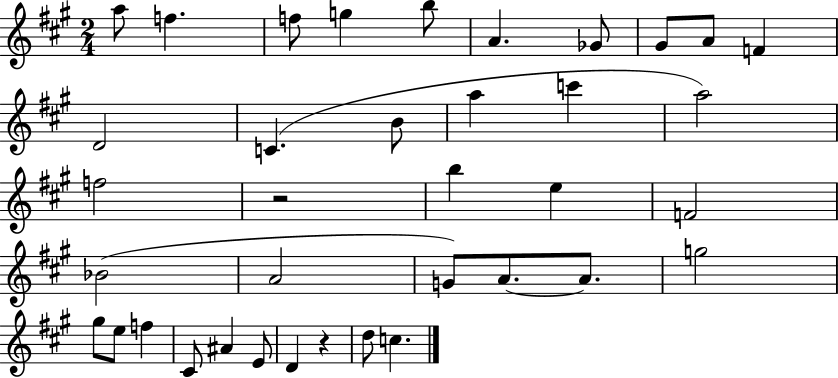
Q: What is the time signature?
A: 2/4